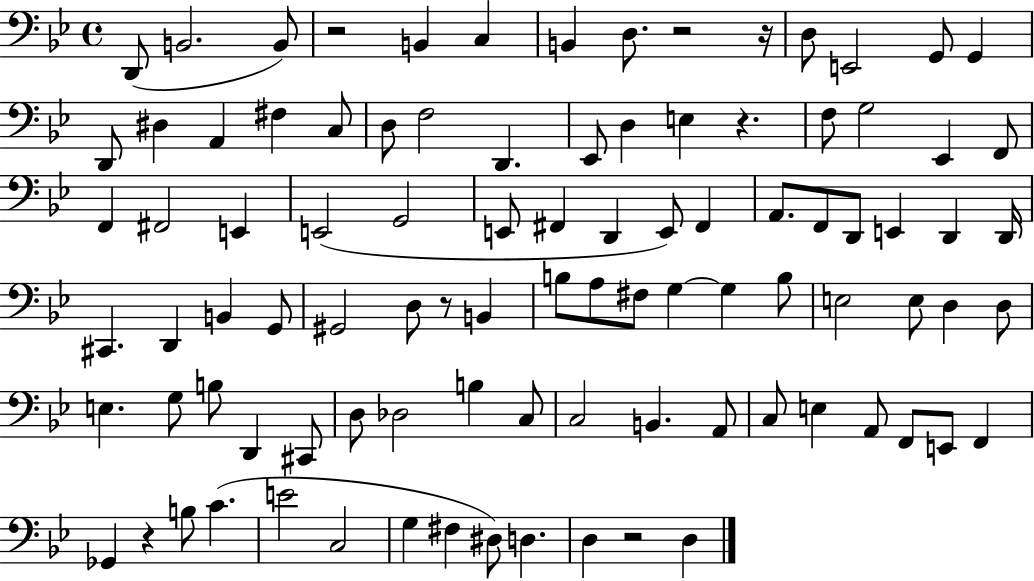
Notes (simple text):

D2/e B2/h. B2/e R/h B2/q C3/q B2/q D3/e. R/h R/s D3/e E2/h G2/e G2/q D2/e D#3/q A2/q F#3/q C3/e D3/e F3/h D2/q. Eb2/e D3/q E3/q R/q. F3/e G3/h Eb2/q F2/e F2/q F#2/h E2/q E2/h G2/h E2/e F#2/q D2/q E2/e F#2/q A2/e. F2/e D2/e E2/q D2/q D2/s C#2/q. D2/q B2/q G2/e G#2/h D3/e R/e B2/q B3/e A3/e F#3/e G3/q G3/q B3/e E3/h E3/e D3/q D3/e E3/q. G3/e B3/e D2/q C#2/e D3/e Db3/h B3/q C3/e C3/h B2/q. A2/e C3/e E3/q A2/e F2/e E2/e F2/q Gb2/q R/q B3/e C4/q. E4/h C3/h G3/q F#3/q D#3/e D3/q. D3/q R/h D3/q